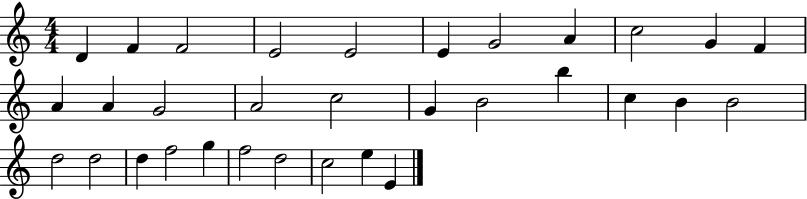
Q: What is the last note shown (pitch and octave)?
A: E4